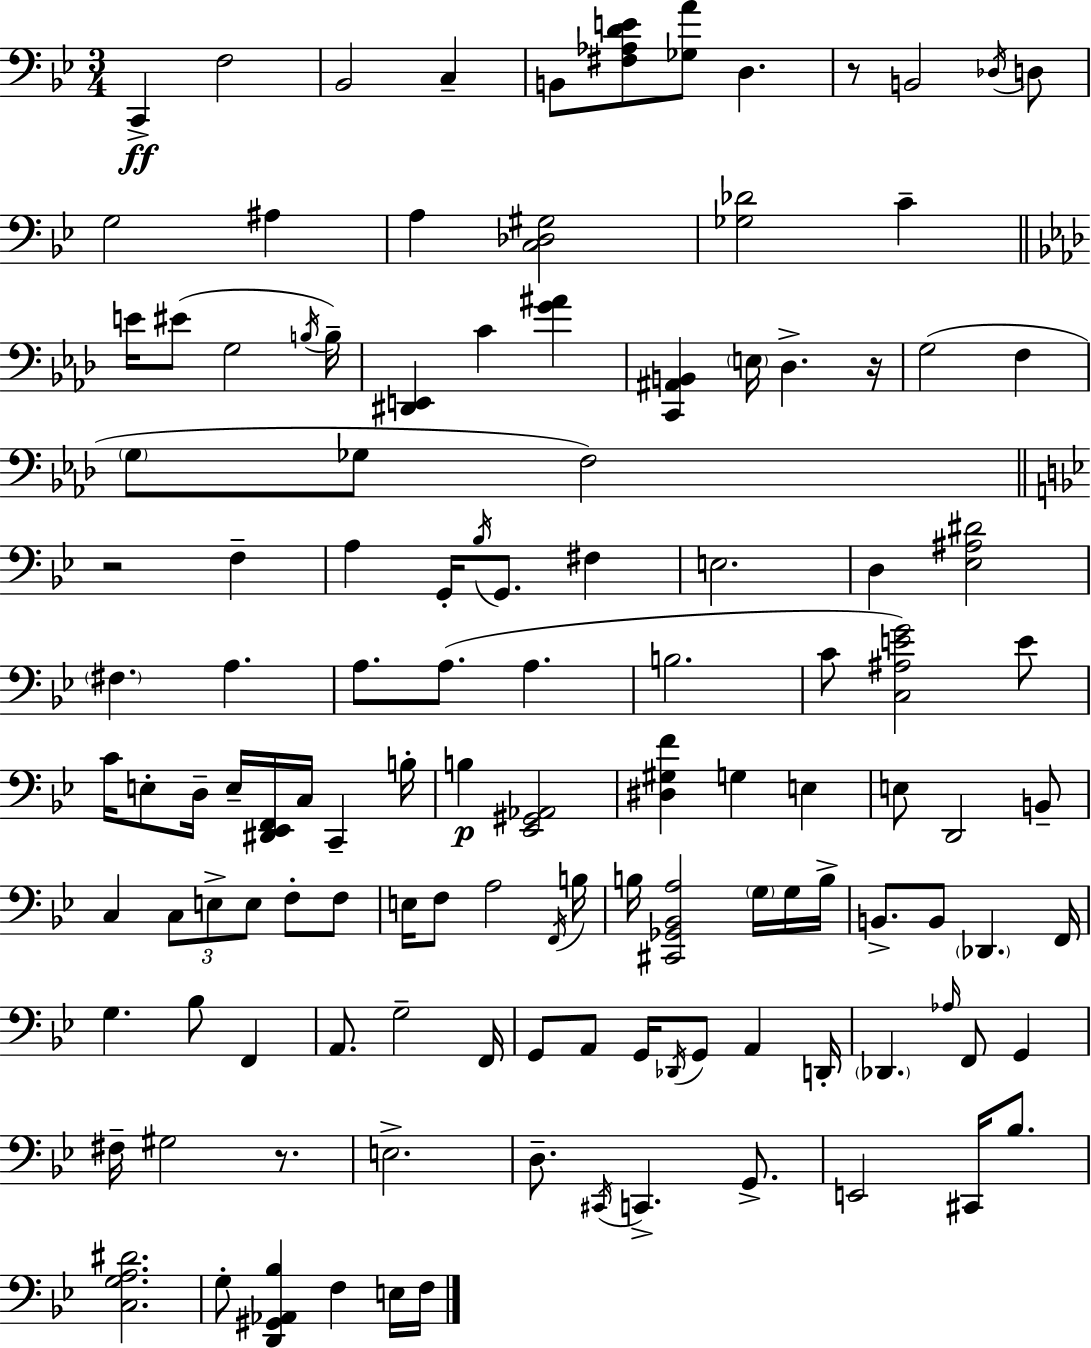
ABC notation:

X:1
T:
M:3/4
L:1/8
K:Bb clef=bass
!ff!!accent!C,,2 F,4 | B,,4 !tenuto!C,2 | =B,, [^F,_A,D=E] [_G,=A] D,3 | z =B,,4 {/_D,/2} =D, |
G,4 ^A,2 | A,2 [C,_D,^G,]4 | [_G,_D]4 !tenuto!C2 ||
K:Ab clef=bass
=E/2 (^E G,4 {/=B,/2} !tenuto!=B,/2) | [^D,,=E,,]2 C2 [G^A]2 | [C,,^A,,=B,,]2 =E,/2 !accent!D,3 z/2 | (G,4 F,2 |
G, _G, F,4) ||
K:Gm clef=bass
z4 !tenuto!F,2 | A,2 .G,,/2 {/B,/2} G,,3/2 ^F,2 | =E,6 | D,2 [E,^A,^D]4 |
^F,3 A,3 | A,3/2 (A,3/2 A,3 | =B,6 | C [C,^A,=EG]4) =E |
C/2 .=E, !tenuto!D,/2 !tenuto!=E,/2 [^D,,_E,,F,,]/2 C,/2 !tenuto!C,,2 .=B,/2 | !p!=B,2 [E,,^G,,_A,,]4 | [^D,^G,F]2 =G,2 =E,2 | =E, D,,4 !tenuto!=B,, |
C,2 (3C, !accent!=E, =E, .F, F, | =E,/2 F, A,4 {/F,,/2} =B,/2 | =B,/2 [^C,,_G,,_B,,A,]4 =G,/2 =G,/2 !accent!=B,/2 | !accent!=B,,3/2 =B,, _D,,3 F,,/2 |
G,3 B, F,,2 | A,,3/2 !tenuto!G,4 F,,/2 | G,, A,, G,,/2 {/_D,,/2} G,, A,,2 .=D,,/2 | _D,,3 {_A,/2} F,, G,,2 |
!tenuto!^F,/2 ^G,4 z3/2 | !accent!=E,6 | !tenuto!D,3/2 {/^C,,/2} !accent!=C,,3 !accent!G,,3/2 | =E,,4 ^C,,/2 B,3/2 |
[C,G,A,^D]6 | .G, [D,,^G,,_A,,B,]2 F,2 =E,/2 F,/2 |]